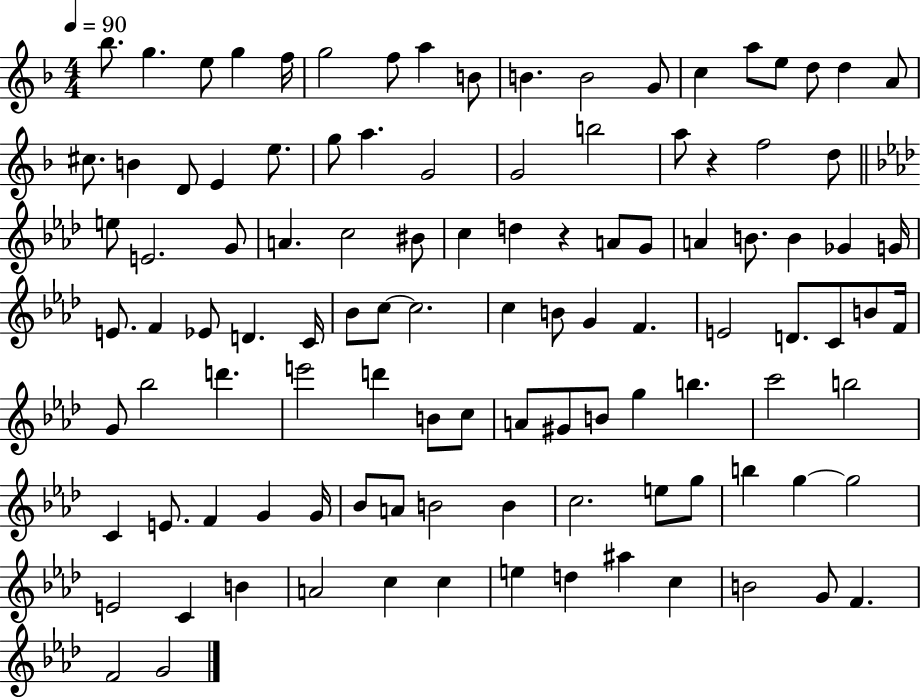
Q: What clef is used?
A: treble